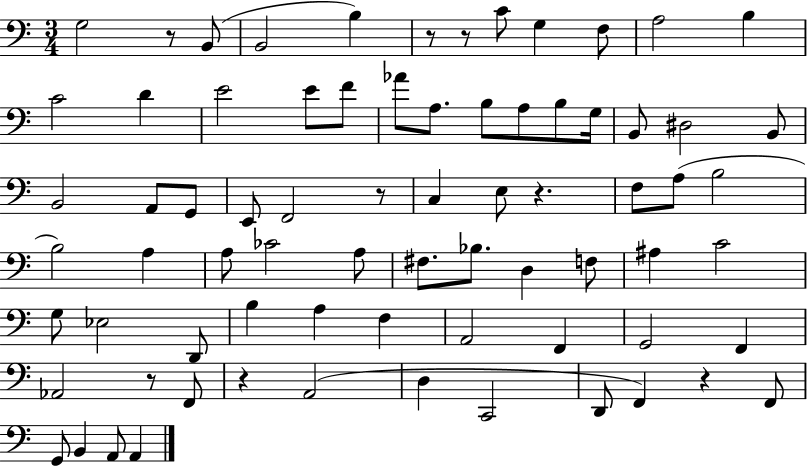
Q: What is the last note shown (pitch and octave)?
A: A2